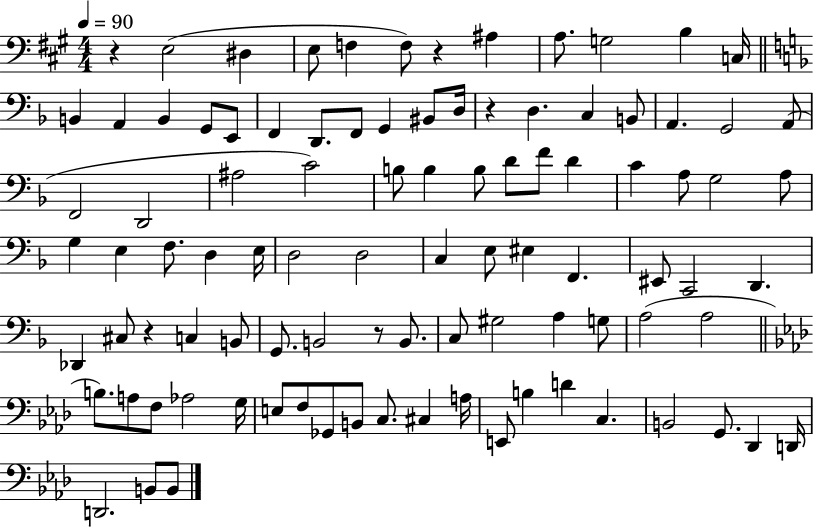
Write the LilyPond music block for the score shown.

{
  \clef bass
  \numericTimeSignature
  \time 4/4
  \key a \major
  \tempo 4 = 90
  r4 e2( dis4 | e8 f4 f8) r4 ais4 | a8. g2 b4 c16 | \bar "||" \break \key d \minor b,4 a,4 b,4 g,8 e,8 | f,4 d,8. f,8 g,4 bis,8 d16 | r4 d4. c4 b,8 | a,4. g,2 a,8( | \break f,2 d,2 | ais2 c'2) | b8 b4 b8 d'8 f'8 d'4 | c'4 a8 g2 a8 | \break g4 e4 f8. d4 e16 | d2 d2 | c4 e8 eis4 f,4. | eis,8 c,2 d,4. | \break des,4 cis8 r4 c4 b,8 | g,8. b,2 r8 b,8. | c8 gis2 a4 g8 | a2( a2 | \break \bar "||" \break \key f \minor b8.) a8 f8 aes2 g16 | e8 f8 ges,8 b,8 c8. cis4 a16 | e,8 b4 d'4 c4. | b,2 g,8. des,4 d,16 | \break d,2. b,8 b,8 | \bar "|."
}